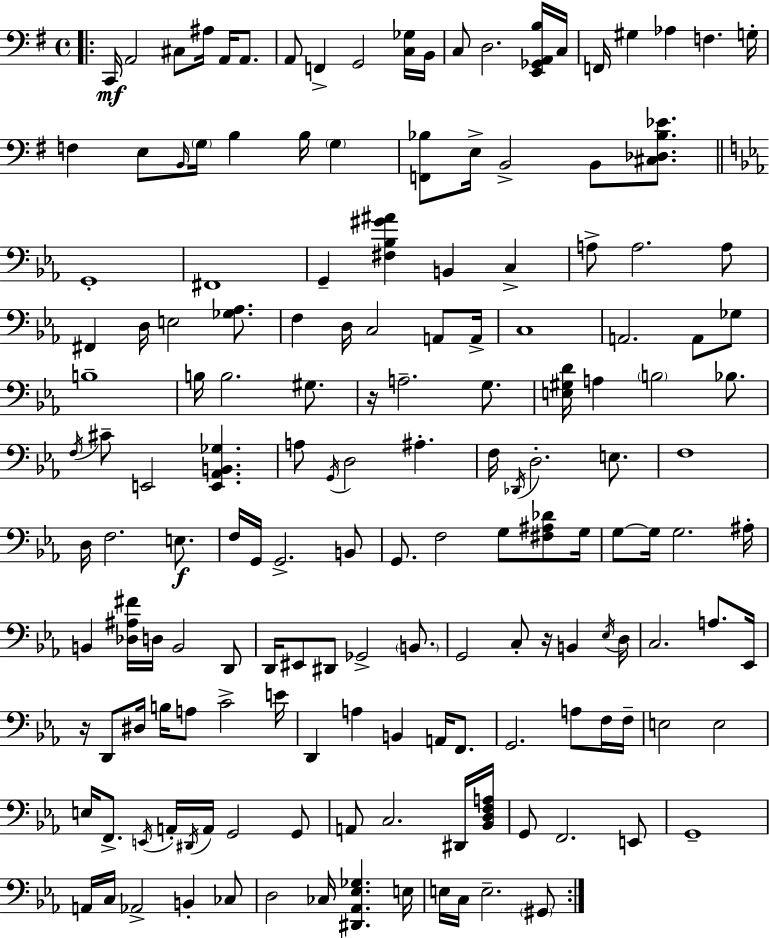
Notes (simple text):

C2/s A2/h C#3/e A#3/s A2/s A2/e. A2/e F2/q G2/h [C3,Gb3]/s B2/s C3/e D3/h. [E2,Gb2,A2,B3]/s C3/s F2/s G#3/q Ab3/q F3/q. G3/s F3/q E3/e {B2/s} G3/s B3/q B3/s G3/q [F2,Bb3]/e E3/s B2/h B2/e [C#3,Db3,Bb3,Eb4]/e. G2/w F#2/w G2/q [F#3,Bb3,G#4,A#4]/q B2/q C3/q A3/e A3/h. A3/e F#2/q D3/s E3/h [Gb3,Ab3]/e. F3/q D3/s C3/h A2/e A2/s C3/w A2/h. A2/e Gb3/e B3/w B3/s B3/h. G#3/e. R/s A3/h. G3/e. [E3,G#3,D4]/s A3/q B3/h Bb3/e. {F3/s} C#4/e E2/h [E2,Ab2,B2,Gb3]/q. A3/e {G2/s} D3/h A#3/q. F3/s {Db2/s} D3/h. E3/e. F3/w D3/s F3/h. E3/e. F3/s G2/s G2/h. B2/e G2/e. F3/h G3/e [F#3,A#3,Db4]/e G3/s G3/e G3/s G3/h. A#3/s B2/q [Db3,A#3,F#4]/s D3/s B2/h D2/e D2/s E#2/e D#2/e Gb2/h B2/e. G2/h C3/e R/s B2/q {Eb3/s} D3/s C3/h. A3/e. Eb2/s R/s D2/e D#3/s B3/s A3/e C4/h E4/s D2/q A3/q B2/q A2/s F2/e. G2/h. A3/e F3/s F3/s E3/h E3/h E3/s F2/e. {E2/s} A2/s {D#2/s} A2/s G2/h G2/e A2/e C3/h. D#2/s [Bb2,D3,F3,A3]/s G2/e F2/h. E2/e G2/w A2/s C3/s Ab2/h B2/q Cb3/e D3/h Cb3/s [D#2,Ab2,Eb3,Gb3]/q. E3/s E3/s C3/s E3/h. G#2/e